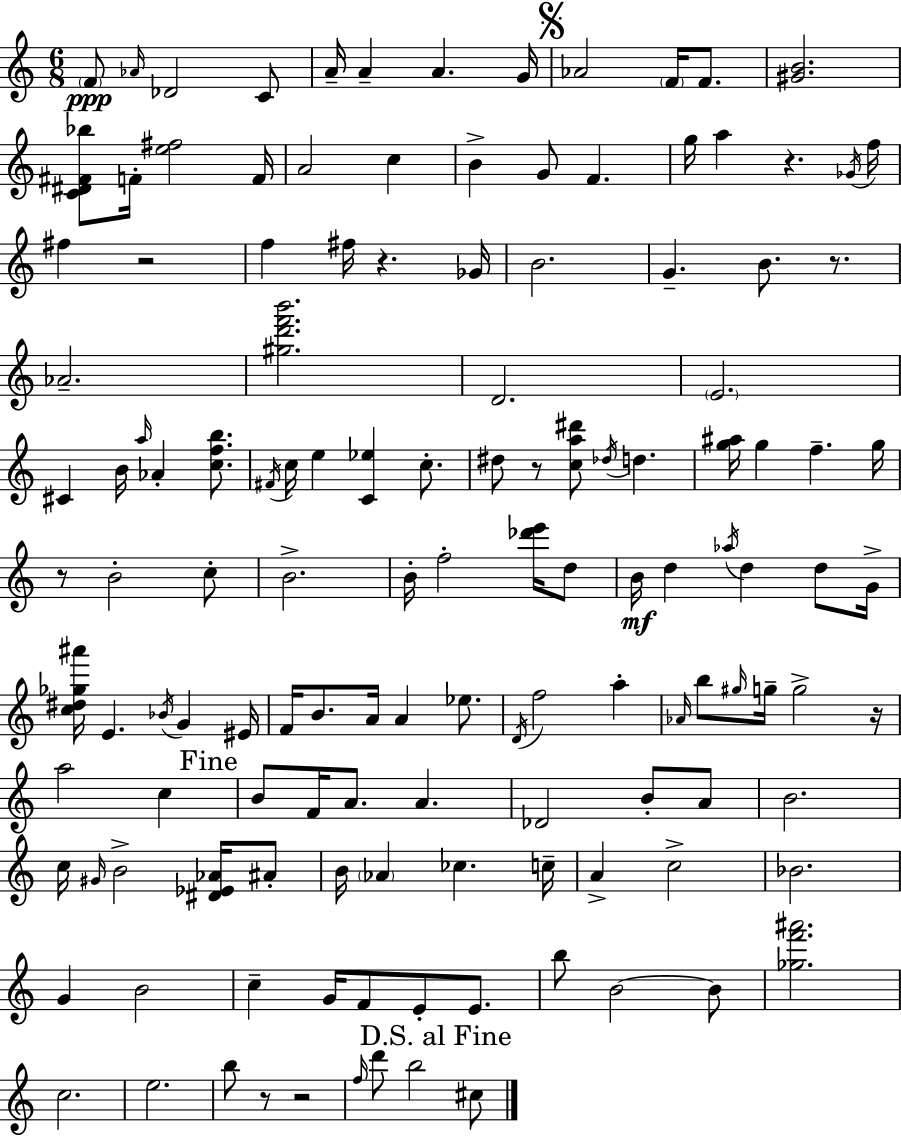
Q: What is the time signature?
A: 6/8